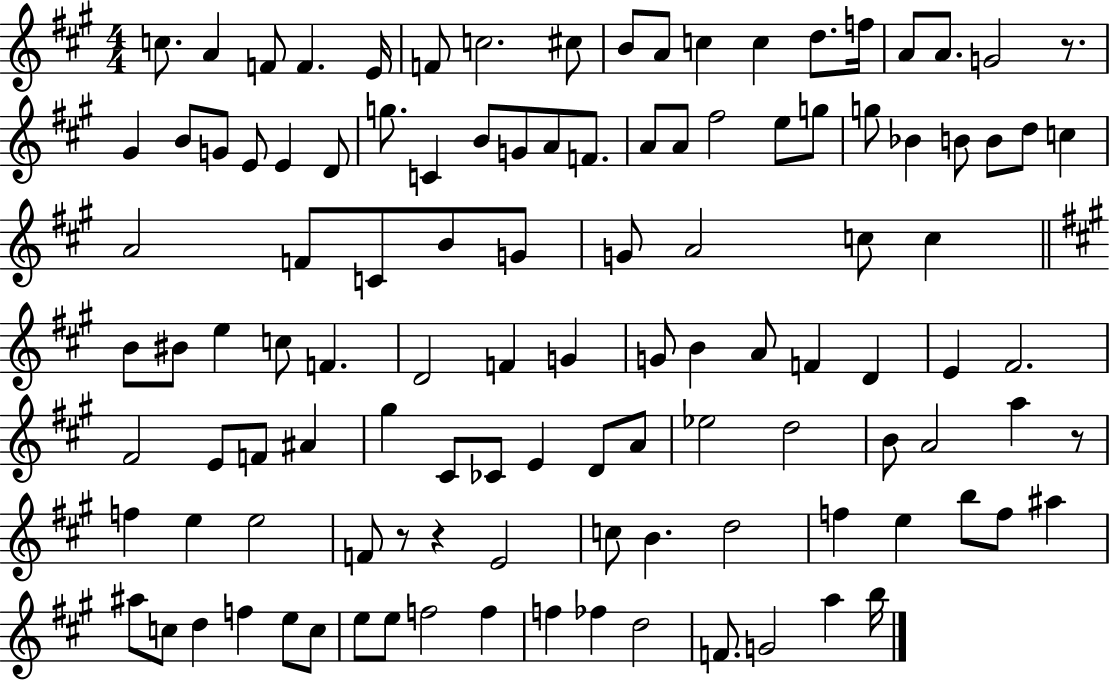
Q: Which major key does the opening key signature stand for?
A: A major